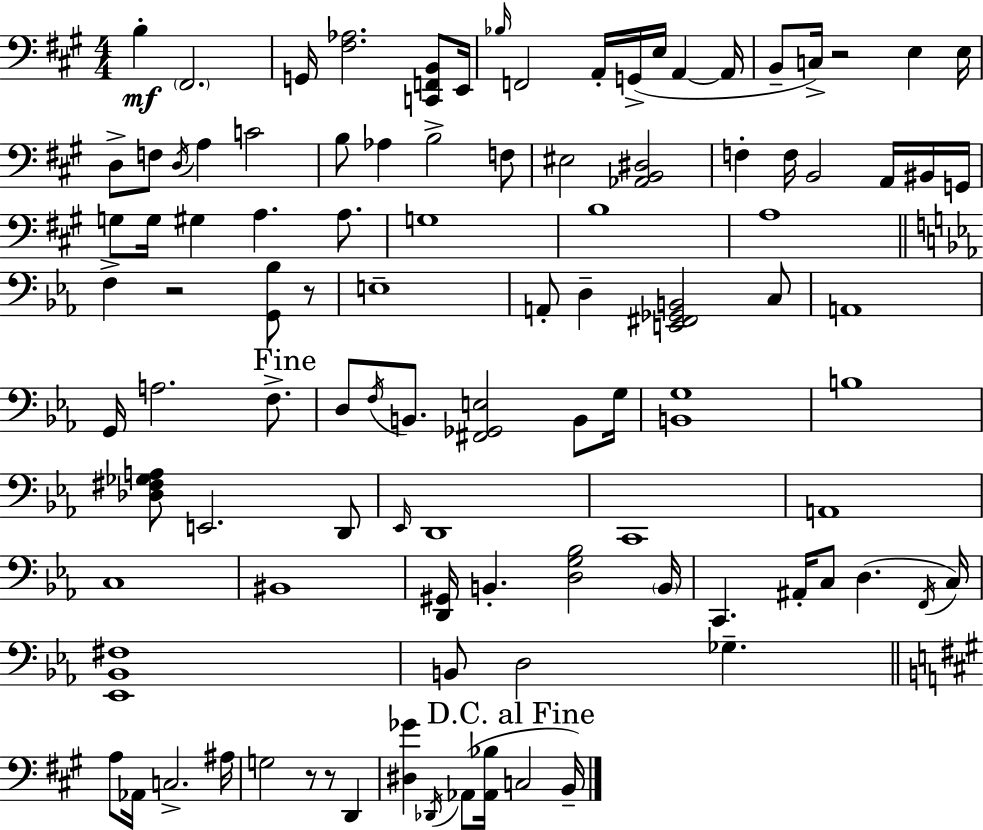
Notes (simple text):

B3/q F#2/h. G2/s [F#3,Ab3]/h. [C2,F2,B2]/e E2/s {Bb3/s} F2/h A2/s G2/s E3/s A2/q A2/s B2/e C3/s R/h E3/q E3/s D3/e F3/e {D3/s} A3/q C4/h B3/e Ab3/q B3/h F3/e E#3/h [Ab2,B2,D#3]/h F3/q F3/s B2/h A2/s B#2/s G2/s G3/e G3/s G#3/q A3/q. A3/e. G3/w B3/w A3/w F3/q R/h [G2,Bb3]/e R/e E3/w A2/e D3/q [E2,F#2,Gb2,B2]/h C3/e A2/w G2/s A3/h. F3/e. D3/e {F3/s} B2/e. [F#2,Gb2,E3]/h B2/e G3/s [B2,G3]/w B3/w [Db3,F#3,Gb3,A3]/e E2/h. D2/e {Eb2/s} D2/w C2/w A2/w C3/w B#2/w [D2,G#2]/s B2/q. [D3,G3,Bb3]/h B2/s C2/q. A#2/s C3/e D3/q. {F2/s} C3/s [Eb2,Bb2,F#3]/w B2/e D3/h Gb3/q. A3/e Ab2/s C3/h. A#3/s G3/h R/e R/e D2/q [D#3,Gb4]/q {Db2/s} Ab2/e [Ab2,Bb3]/s C3/h B2/s